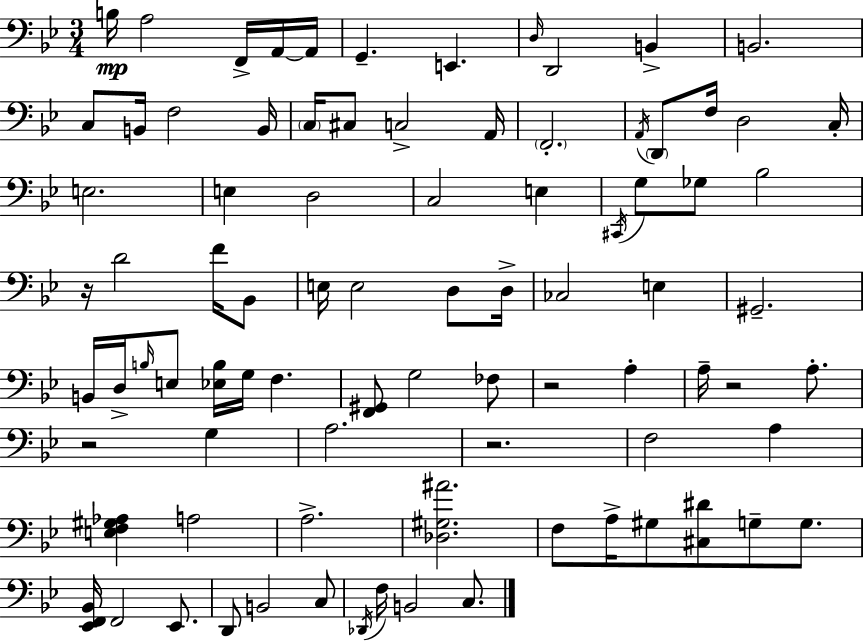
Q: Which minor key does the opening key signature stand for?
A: G minor